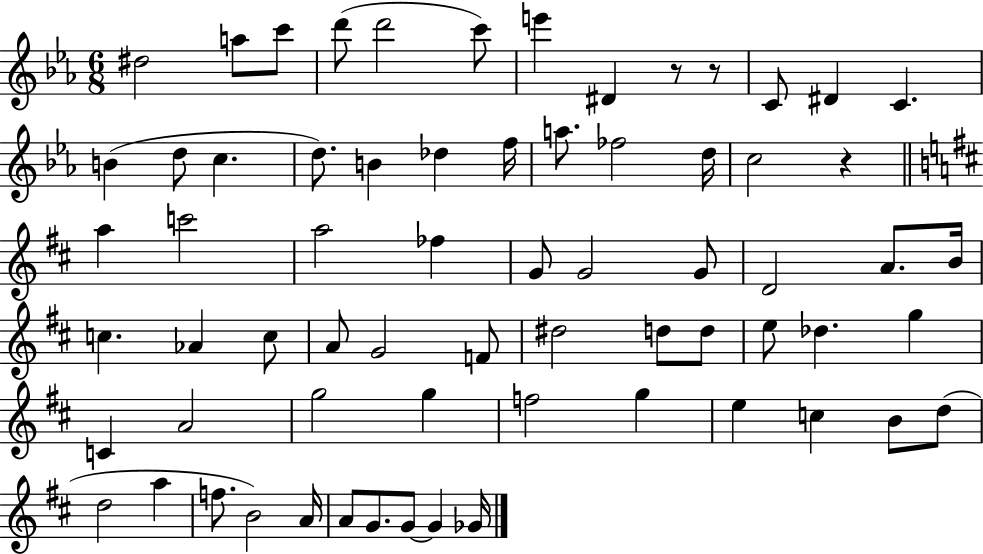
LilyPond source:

{
  \clef treble
  \numericTimeSignature
  \time 6/8
  \key ees \major
  dis''2 a''8 c'''8 | d'''8( d'''2 c'''8) | e'''4 dis'4 r8 r8 | c'8 dis'4 c'4. | \break b'4( d''8 c''4. | d''8.) b'4 des''4 f''16 | a''8. fes''2 d''16 | c''2 r4 | \break \bar "||" \break \key d \major a''4 c'''2 | a''2 fes''4 | g'8 g'2 g'8 | d'2 a'8. b'16 | \break c''4. aes'4 c''8 | a'8 g'2 f'8 | dis''2 d''8 d''8 | e''8 des''4. g''4 | \break c'4 a'2 | g''2 g''4 | f''2 g''4 | e''4 c''4 b'8 d''8( | \break d''2 a''4 | f''8. b'2) a'16 | a'8 g'8. g'8~ g'4 ges'16 | \bar "|."
}